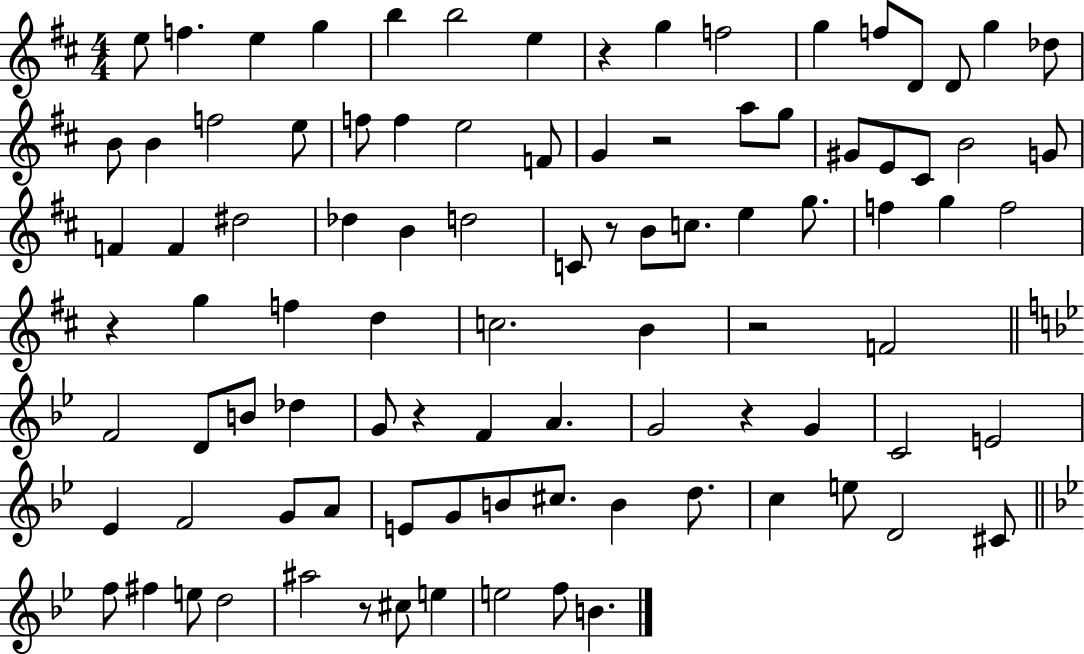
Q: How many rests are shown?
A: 8